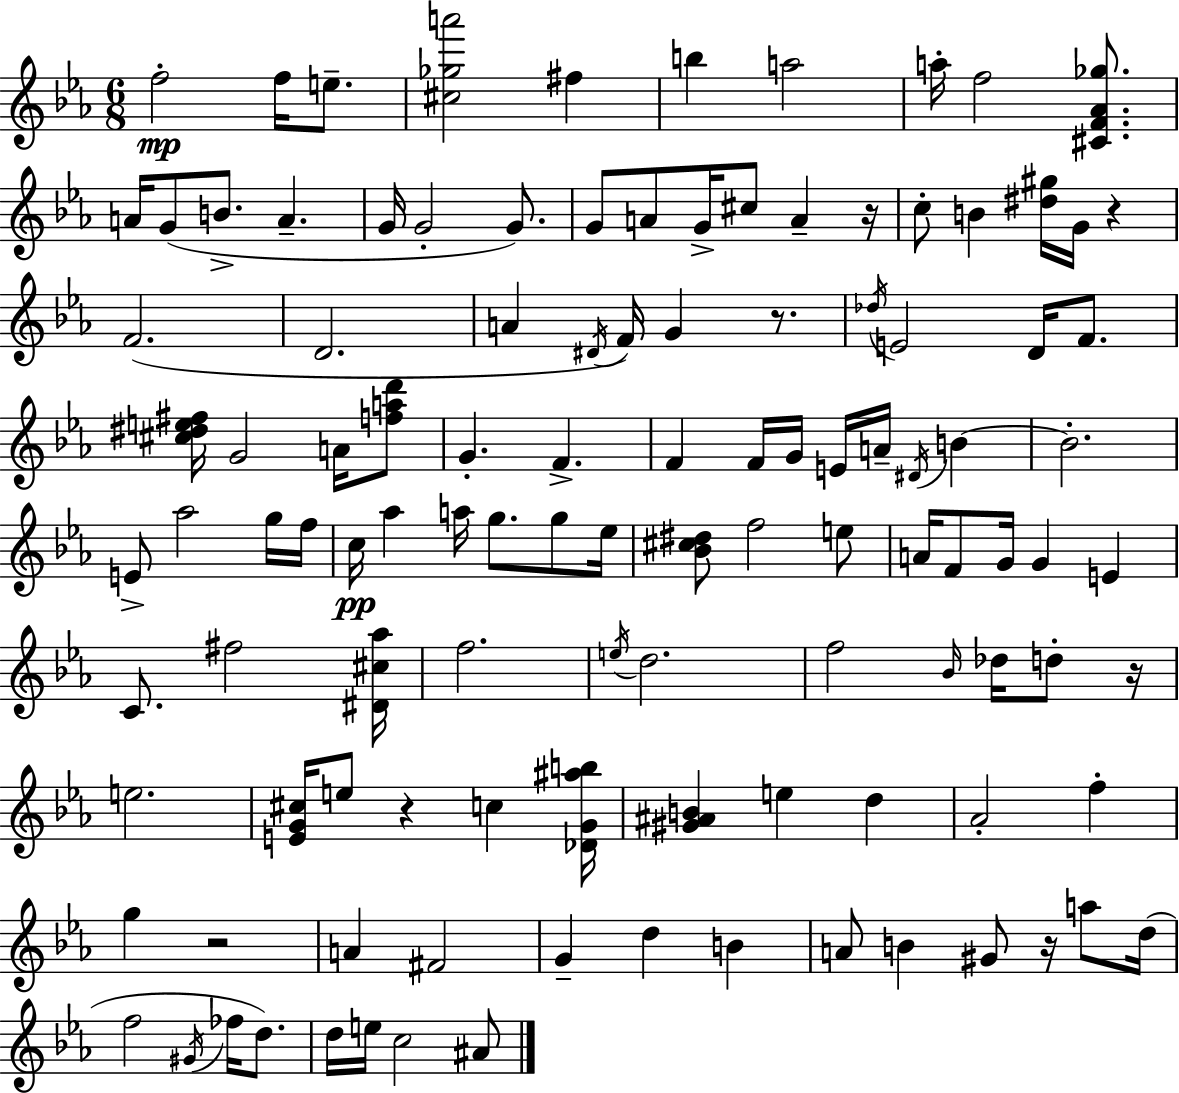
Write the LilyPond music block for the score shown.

{
  \clef treble
  \numericTimeSignature
  \time 6/8
  \key ees \major
  f''2-.\mp f''16 e''8.-- | <cis'' ges'' a'''>2 fis''4 | b''4 a''2 | a''16-. f''2 <cis' f' aes' ges''>8. | \break a'16 g'8( b'8.-> a'4.-- | g'16 g'2-. g'8.) | g'8 a'8 g'16-> cis''8 a'4-- r16 | c''8-. b'4 <dis'' gis''>16 g'16 r4 | \break f'2.( | d'2. | a'4 \acciaccatura { dis'16 }) f'16 g'4 r8. | \acciaccatura { des''16 } e'2 d'16 f'8. | \break <cis'' dis'' e'' fis''>16 g'2 a'16 <f'' a'' d'''>8 | g'4.-. f'4.-> | f'4 f'16 g'16 e'16 a'16-- \acciaccatura { dis'16 } b'4~ | b'2.-. | \break e'8-> aes''2 g''16 f''16 | c''16\pp aes''4 a''16 g''8. g''8 ees''16 | <bes' cis'' dis''>8 f''2 e''8 | a'16 f'8 g'16 g'4 e'4 | \break c'8. fis''2 <dis' cis'' aes''>16 | f''2. | \acciaccatura { e''16 } d''2. | f''2 \grace { bes'16 } des''16 d''8-. r16 | \break e''2. | <e' g' cis''>16 e''8 r4 c''4 <des' g' ais'' b''>16 | <gis' ais' b'>4 e''4 d''4 | aes'2-. f''4-. | \break g''4 r2 | a'4 fis'2 | g'4-- d''4 b'4 | a'8 b'4 gis'8 r16 a''8 d''16( | \break f''2 \acciaccatura { gis'16 } fes''16 d''8.) | d''16 e''16 c''2 ais'8 | \bar "|."
}